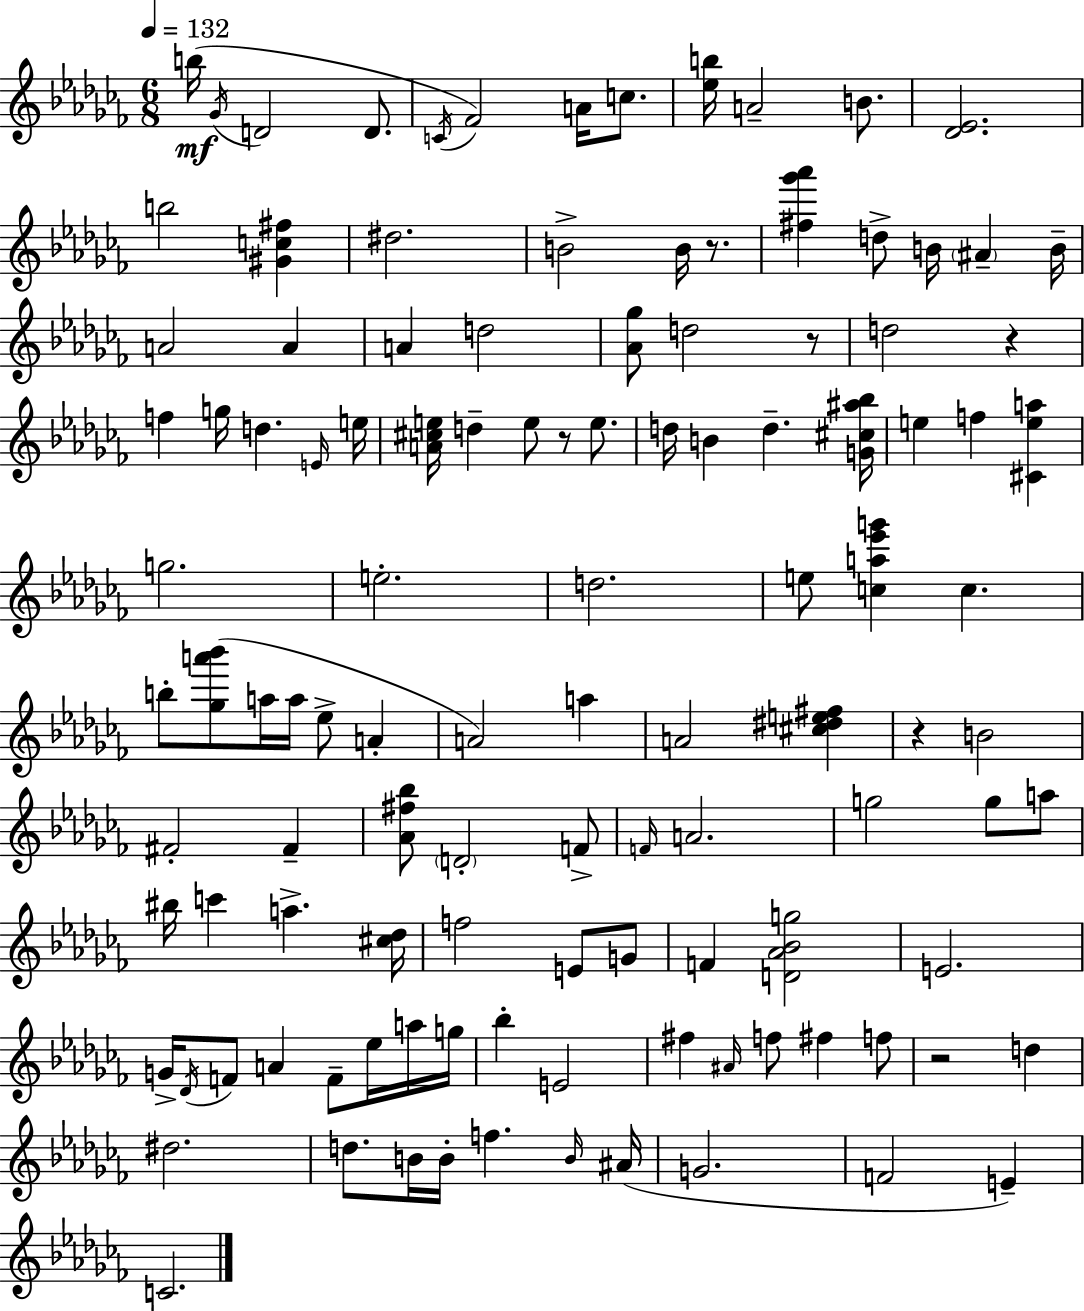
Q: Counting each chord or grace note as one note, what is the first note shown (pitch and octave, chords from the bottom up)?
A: B5